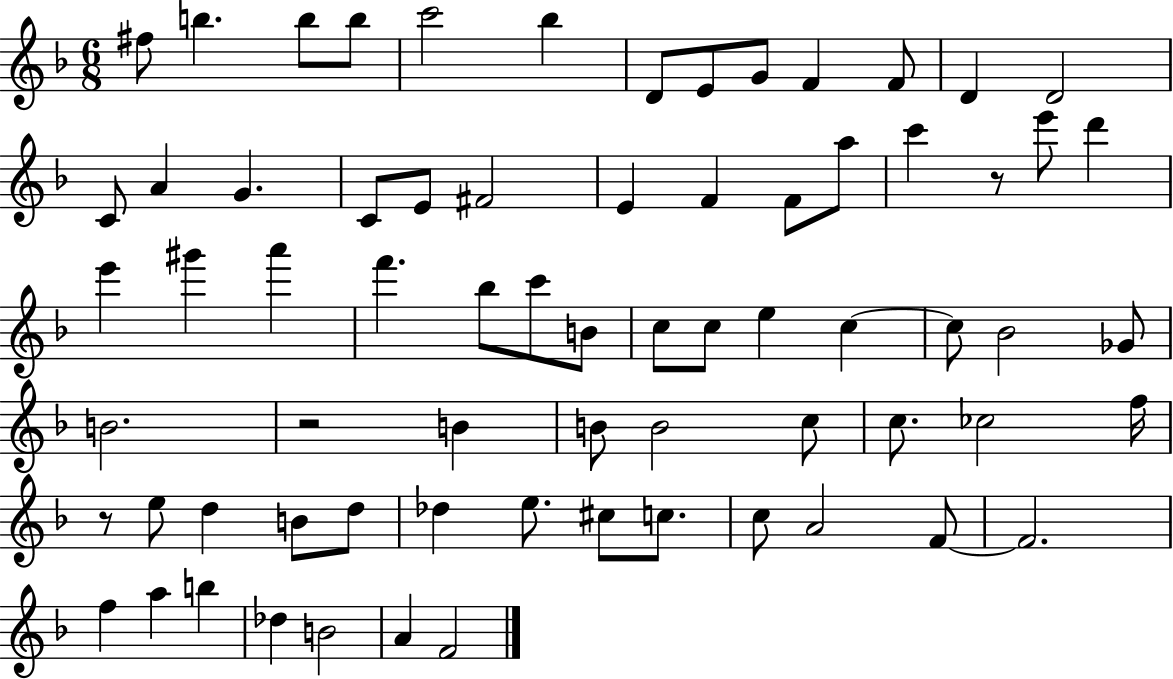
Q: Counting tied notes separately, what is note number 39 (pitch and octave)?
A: Bb4